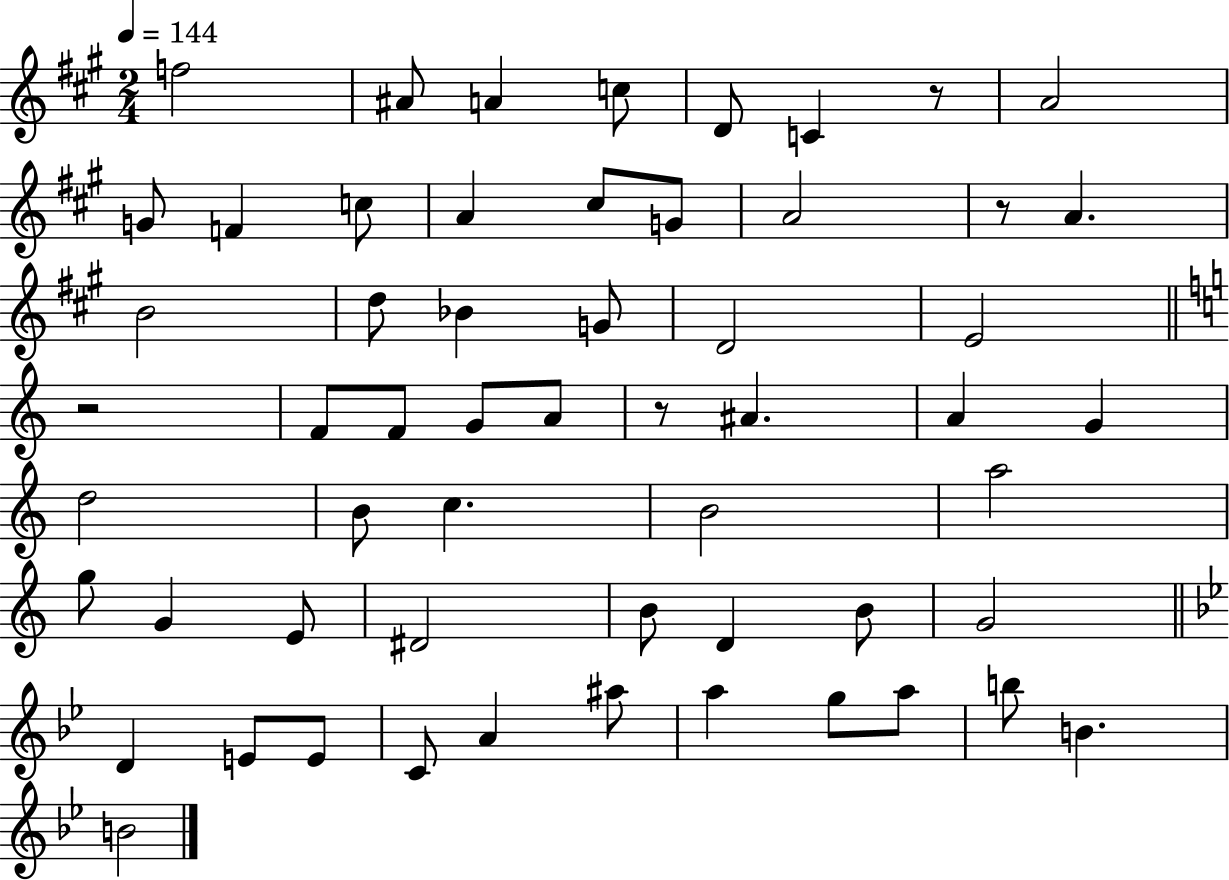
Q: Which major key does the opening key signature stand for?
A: A major